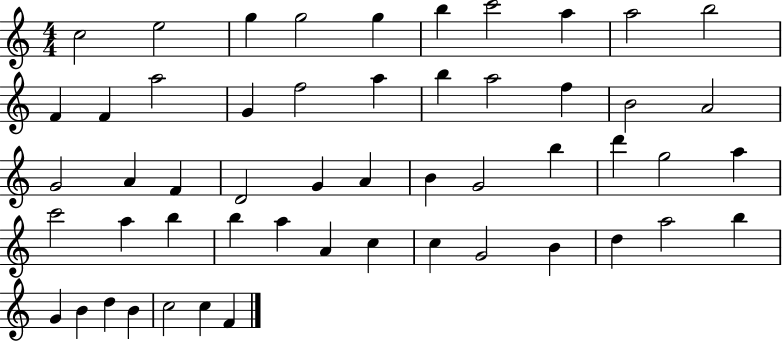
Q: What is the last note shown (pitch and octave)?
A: F4